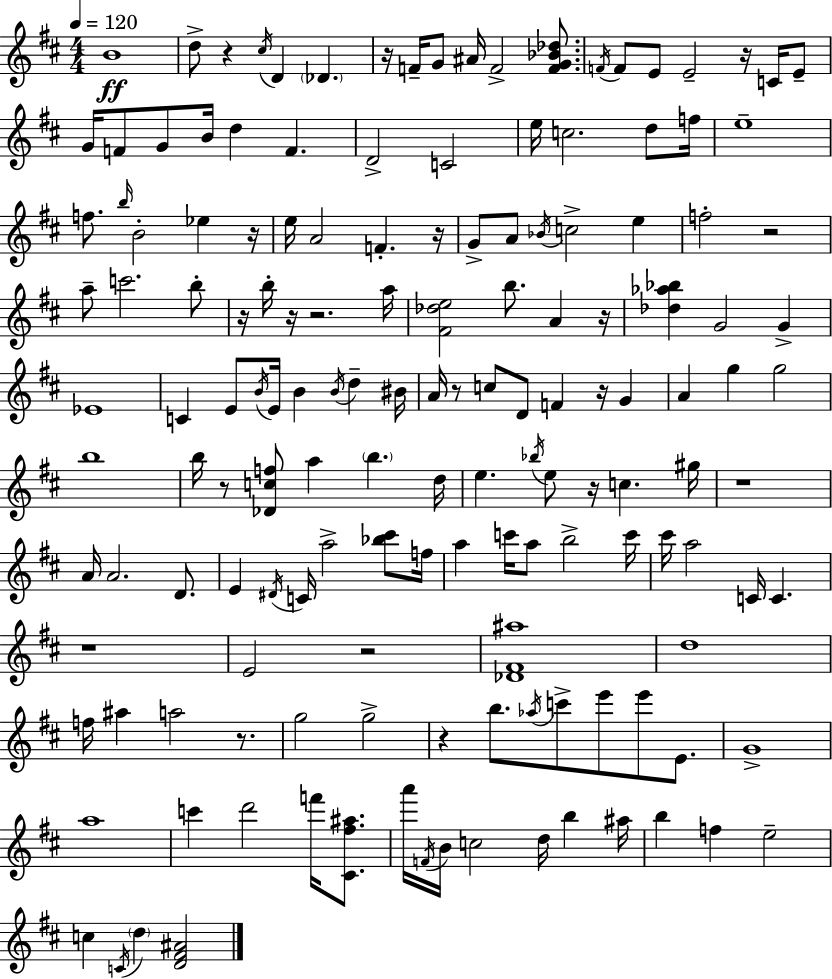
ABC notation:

X:1
T:
M:4/4
L:1/8
Q:1/4=120
K:D
!ff!B8 | !accent!d z2 {/c/2} D2 _D3 | z/2 !tenuto!=F/2 G ^A/2 !accent!=F4 [=FG_B_d]3/2 | {/=F/2} =F E !tenuto!E4 z/2 =C/2 !tenuto!E |
G/2 =F G B/2 d2 =F3 | !accent!D4 =C4 | e/2 =c6 d =f/2 | !tenuto!e8 |
=f3/2 {b/2} .B4 _e2 z/2 | e/2 A4 .=F3 z/2 | !accent!G A {/_B/2} !accent!=c4 e2 | .=f4 z4 |
!tenuto!a =c'6 .b | z/2 .b/2 z/2 z6 a/2 | [F_de]4 b3/2 A2 z/2 | [_d_a_b]2 G4 !accent!G2 |
_E8 | =C2 E {/B/2} E/2 B2 {/B/2} !tenuto!d2 ^B/2 | A/2 z =c D =F2 z/2 G2 | A2 g2 g4 |
b8 | b/2 z [_D=c=f] a2 b3 =d/2 | e3 {/_b/2} e z/2 =c3 ^g/2 | z8 |
A/2 A6 D3/2 | E2 {/^D/2} =C/2 !accent!a4 [_b^c'] =f/2 | a2 =c'/2 a !accent!b4 =c'/2 | c'/2 a4 =C/2 =C3 |
z8 | E4 z4 | [_DF^a]8 | d8 |
=f/2 ^a2 =a4 z3/2 | g4 !accent!g4 | z2 b3/2 {/_a/2} !accent!=c' e' e' E3/2 | !accent!G8 |
a8 | =c'2 d'4 =f'/2 [^C^f^a]3/2 | a'/2 {/=F/2} B/2 =c4 d/2 b2 ^a/2 | b2 =f2 !tenuto!e4 |
=c2 {/=C/2} d2 [DF^A]4 |]